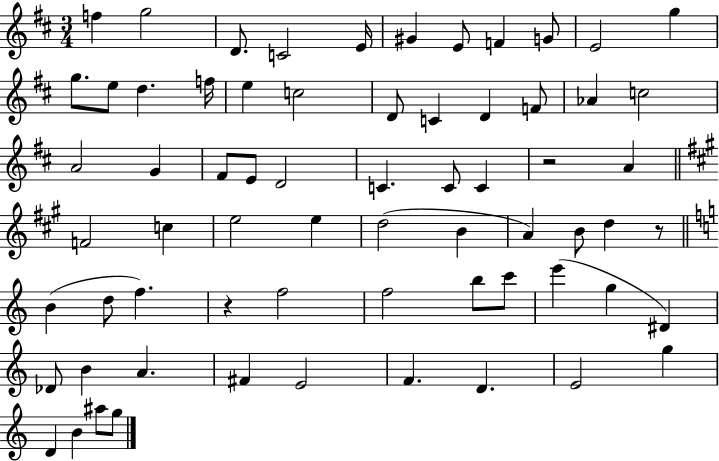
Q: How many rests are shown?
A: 3